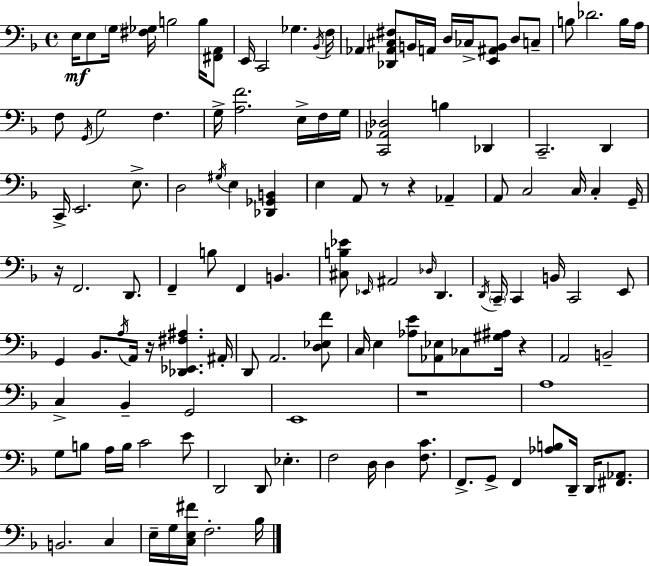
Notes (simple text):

E3/s E3/e G3/s [F#3,Gb3]/s B3/h B3/s [F#2,A2]/e E2/s C2/h Gb3/q. {Bb2/s} F3/s Ab2/q [Db2,Ab2,C#3,F#3]/e B2/s A2/s D3/s Cb3/s [E2,A#2,B2]/e D3/e C3/e B3/e Db4/h. B3/s A3/s F3/e {G2/s} G3/h F3/q. G3/s [A3,F4]/h. E3/s F3/s G3/s [C2,Ab2,Db3]/h B3/q Db2/q C2/h. D2/q C2/s E2/h. E3/e. D3/h {G#3/s} E3/q [Db2,Gb2,B2]/q E3/q A2/e R/e R/q Ab2/q A2/e C3/h C3/s C3/q G2/s R/s F2/h. D2/e. F2/q B3/e F2/q B2/q. [C#3,B3,Eb4]/e {Eb2/s} A#2/h {Db3/s} D2/q. {D2/s} C2/s C2/q B2/s C2/h E2/e G2/q Bb2/e. {A3/s} A2/s R/s [Db2,Eb2,F#3,A#3]/q. A#2/s D2/e A2/h. [D3,Eb3,F4]/e C3/s E3/q [Ab3,E4]/e [Ab2,Eb3]/e Cb3/e [G#3,A#3]/s R/q A2/h B2/h C3/q Bb2/q G2/h E2/w R/w A3/w G3/e B3/e A3/s B3/s C4/h E4/e D2/h D2/e Eb3/q. F3/h D3/s D3/q [F3,C4]/e. F2/e. G2/e F2/q [Ab3,B3]/e D2/s D2/s [F#2,Ab2]/e. B2/h. C3/q E3/s G3/s [C3,E3,F#4]/s F3/h. Bb3/s